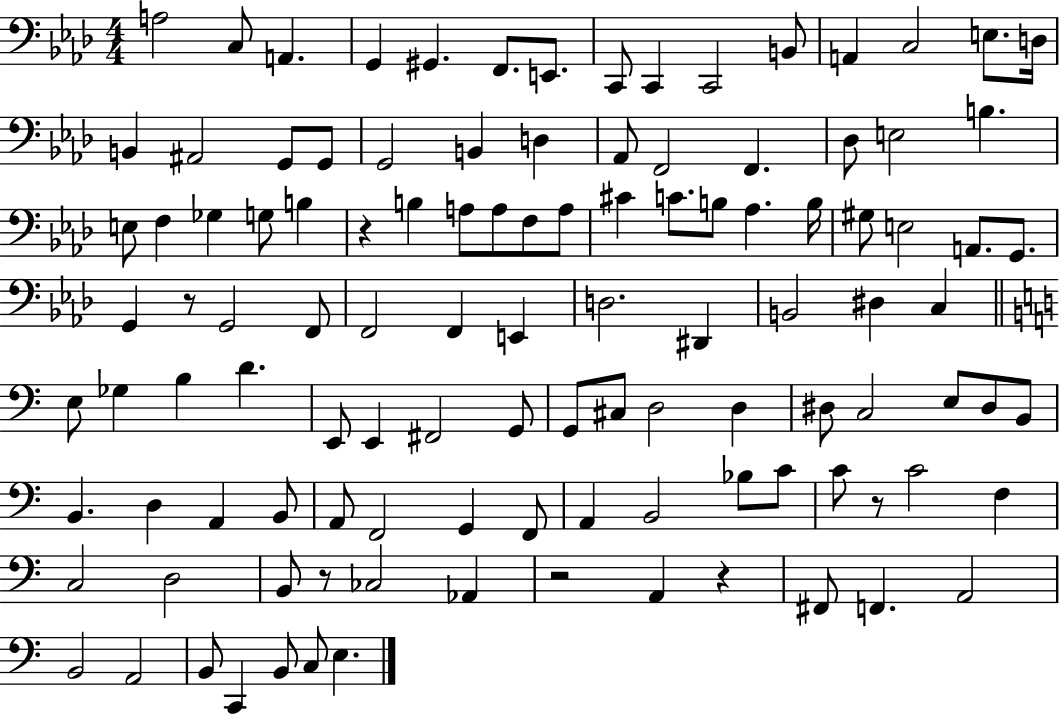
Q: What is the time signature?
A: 4/4